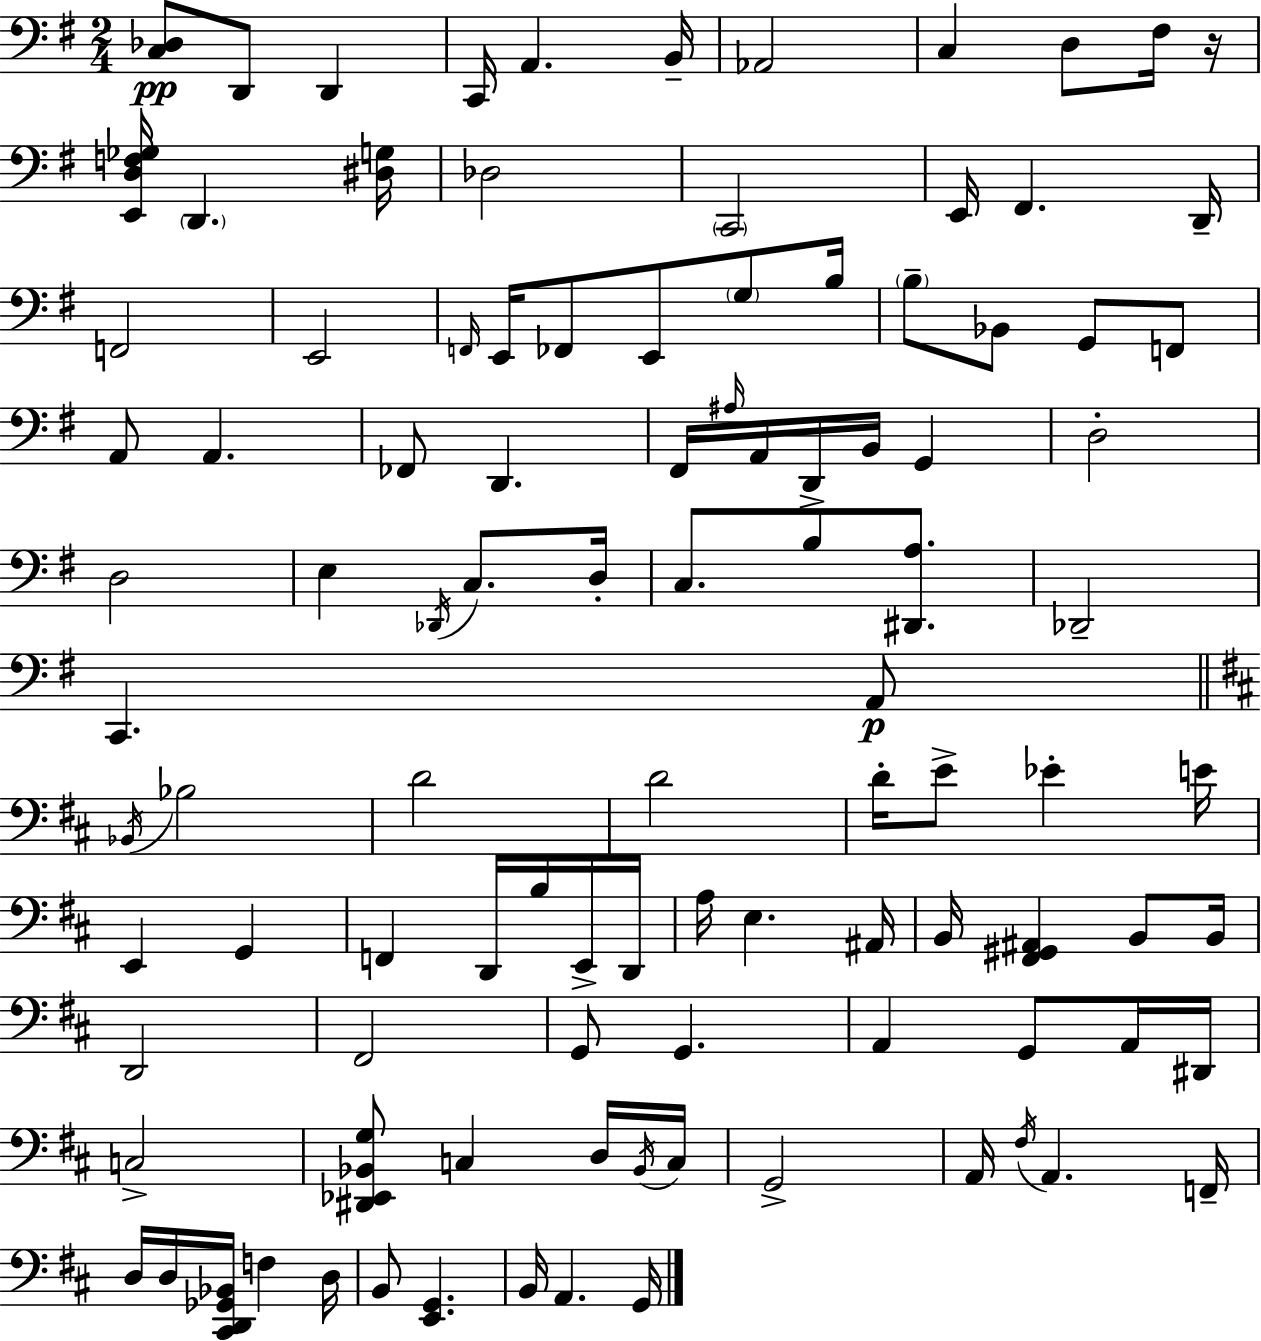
{
  \clef bass
  \numericTimeSignature
  \time 2/4
  \key g \major
  <c des>8\pp d,8 d,4 | c,16 a,4. b,16-- | aes,2 | c4 d8 fis16 r16 | \break <e, d f ges>16 \parenthesize d,4. <dis g>16 | des2 | \parenthesize c,2 | e,16 fis,4. d,16-- | \break f,2 | e,2 | \grace { f,16 } e,16 fes,8 e,8 \parenthesize g8 b16 | \parenthesize b8-- bes,8 g,8 f,8 | \break a,8 a,4. | fes,8 d,4. | fis,16 \grace { ais16 } a,16 d,16-> b,16 g,4 | d2-. | \break d2 | e4 \acciaccatura { des,16 } c8. d16-. | c8. b8 <dis, a>8. | des,2-- | \break c,4. a,8\p | \bar "||" \break \key b \minor \acciaccatura { bes,16 } bes2 | d'2 | d'2 | d'16-. e'8-> ees'4-. e'16 | \break e,4 g,4 | f,4 d,16 b16 e,16-> d,16 | a16 e4. ais,16 | b,16 <fis, gis, ais,>4 b,8 b,16 | \break d,2 | fis,2 | g,8 g,4. | a,4 g,8 a,16 dis,16 | \break c2-> | <dis, ees, bes, g>8 c4 d16 \acciaccatura { bes,16 } c16 | g,2-> | a,16 \acciaccatura { fis16 } a,4. f,16-- | \break d16 d16 <cis, d, ges, bes,>16 f4 d16 | b,8 <e, g,>4. | b,16 a,4. g,16 | \bar "|."
}